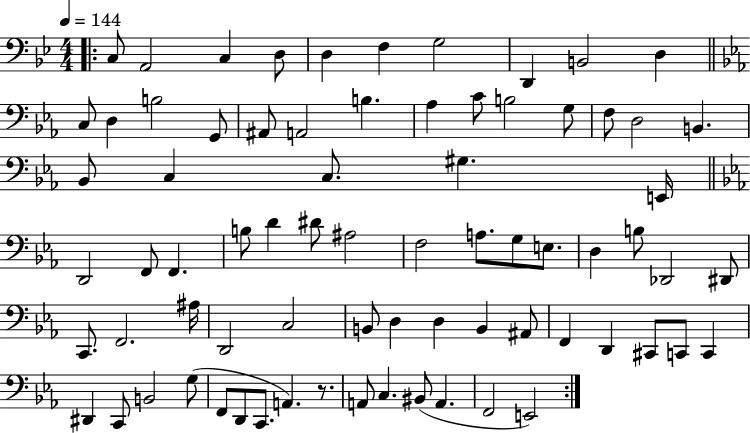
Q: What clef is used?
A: bass